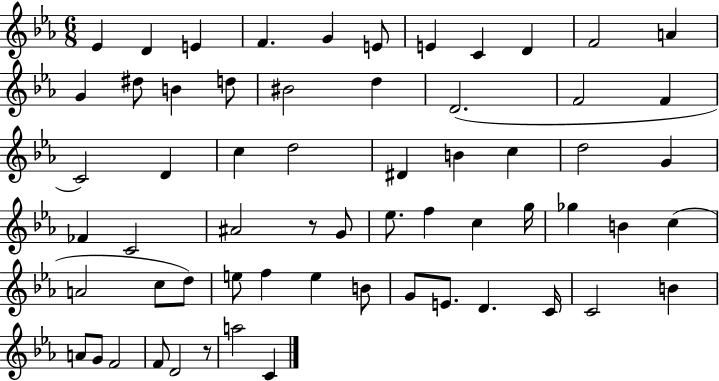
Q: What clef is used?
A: treble